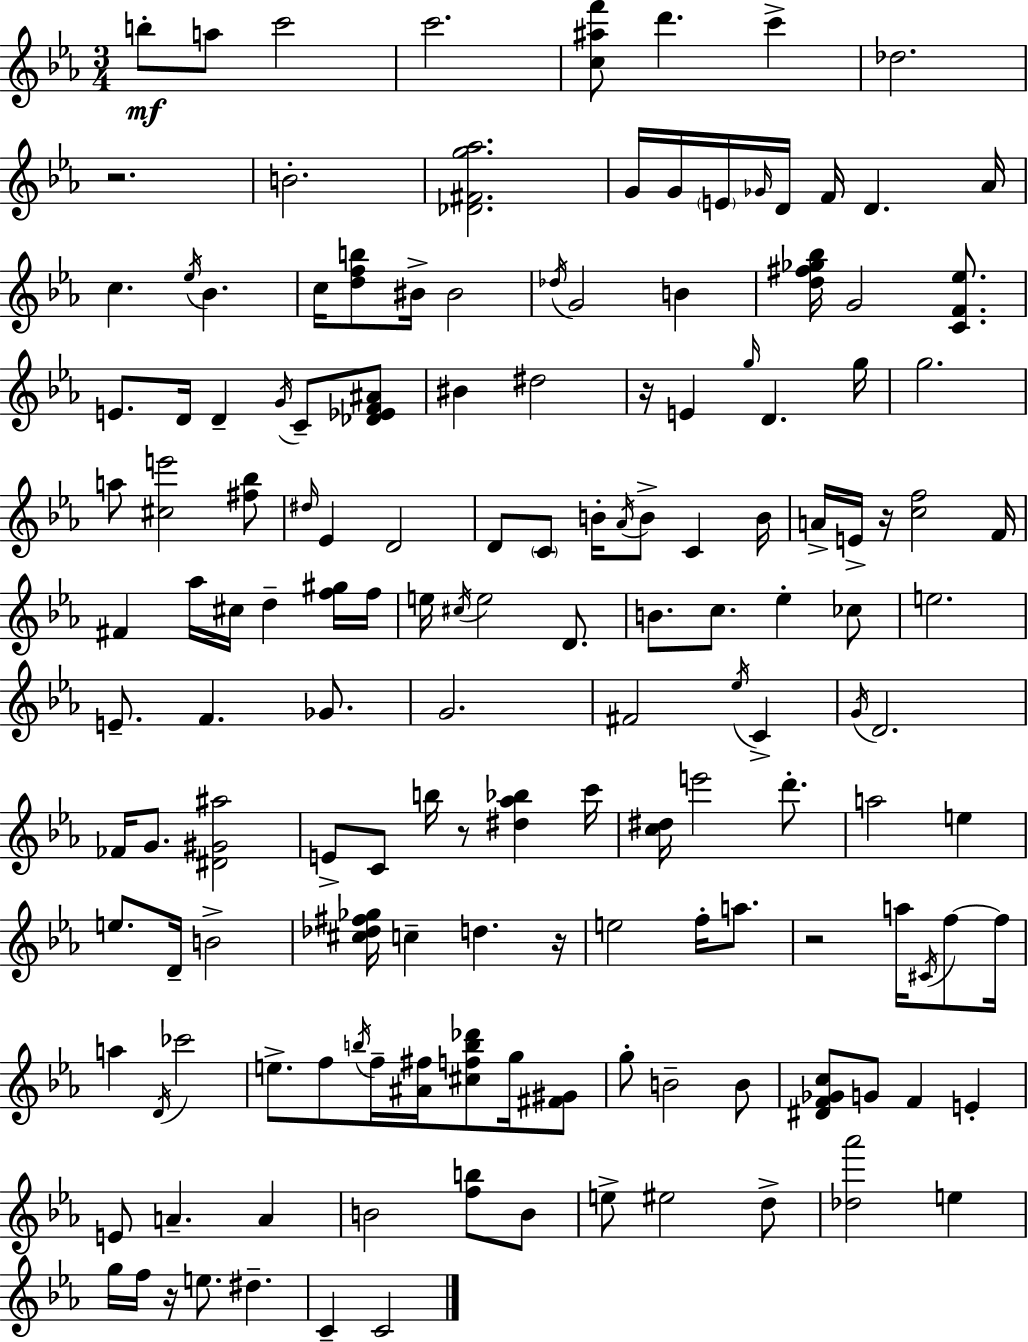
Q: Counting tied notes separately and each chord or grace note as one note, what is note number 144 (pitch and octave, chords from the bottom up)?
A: D#5